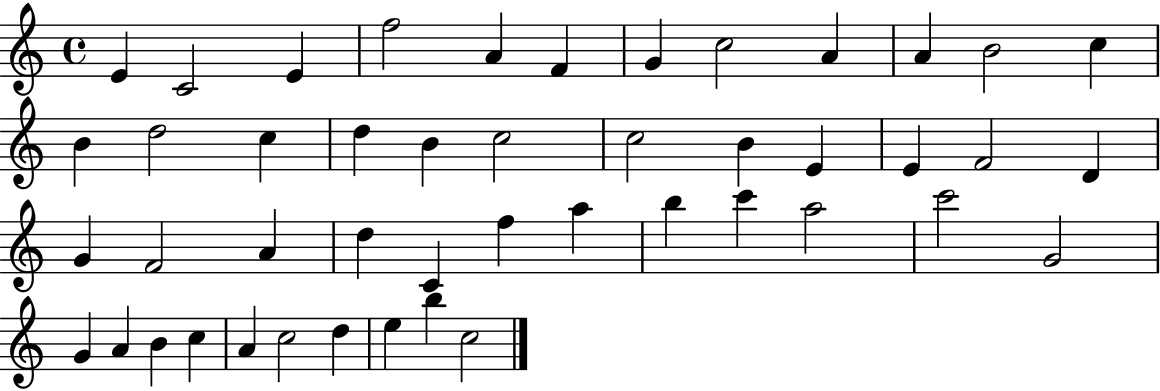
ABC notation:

X:1
T:
M:C
L:1/8
K:C
E2 C4 E2 | f4 A2 F2 | G2 c4 A2 | A2 B4 c2 |
B2 d4 c2 | d2 B2 c4 | c4 B2 E2 | E2 F4 D2 |
G2 F4 A2 | d2 C2 f2 a2 | b2 c'2 a4 | c'4 G4 |
G2 A2 B2 c2 | A2 c4 d2 | e2 b2 c4 |]